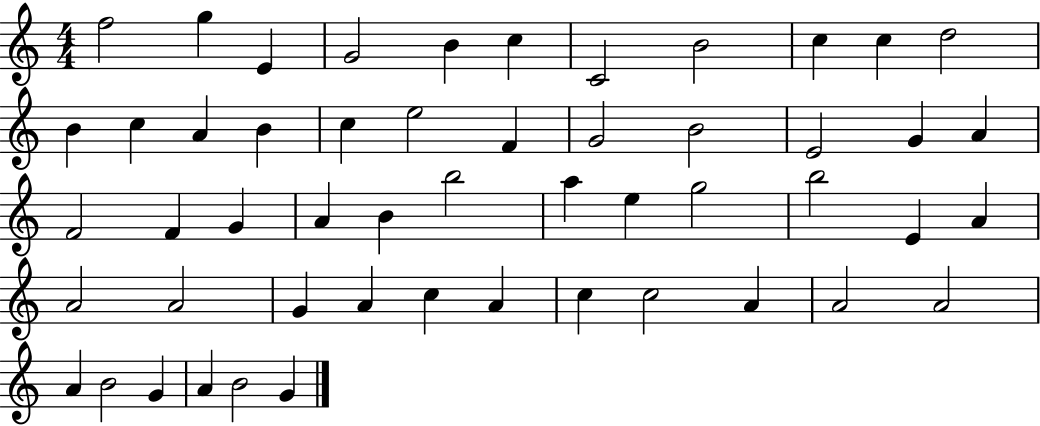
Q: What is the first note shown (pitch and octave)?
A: F5